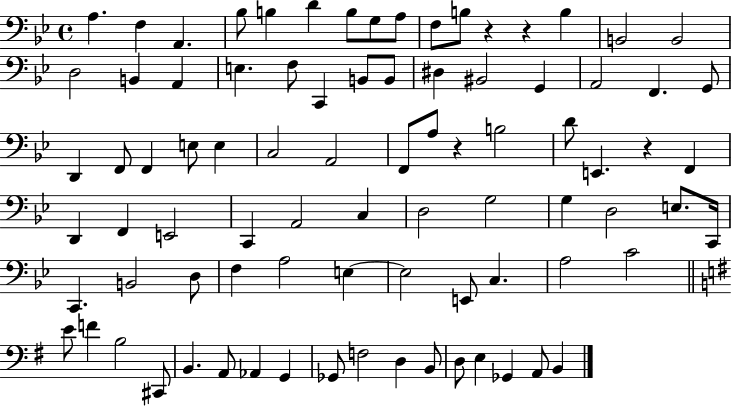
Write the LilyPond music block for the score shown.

{
  \clef bass
  \time 4/4
  \defaultTimeSignature
  \key bes \major
  a4. f4 a,4. | bes8 b4 d'4 b8 g8 a8 | f8 b8 r4 r4 b4 | b,2 b,2 | \break d2 b,4 a,4 | e4. f8 c,4 b,8 b,8 | dis4 bis,2 g,4 | a,2 f,4. g,8 | \break d,4 f,8 f,4 e8 e4 | c2 a,2 | f,8 a8 r4 b2 | d'8 e,4. r4 f,4 | \break d,4 f,4 e,2 | c,4 a,2 c4 | d2 g2 | g4 d2 e8. c,16 | \break c,4. b,2 d8 | f4 a2 e4~ | e2 e,8 c4. | a2 c'2 | \break \bar "||" \break \key g \major e'8 f'4 b2 cis,8 | b,4. a,8 aes,4 g,4 | ges,8 f2 d4 b,8 | d8 e4 ges,4 a,8 b,4 | \break \bar "|."
}